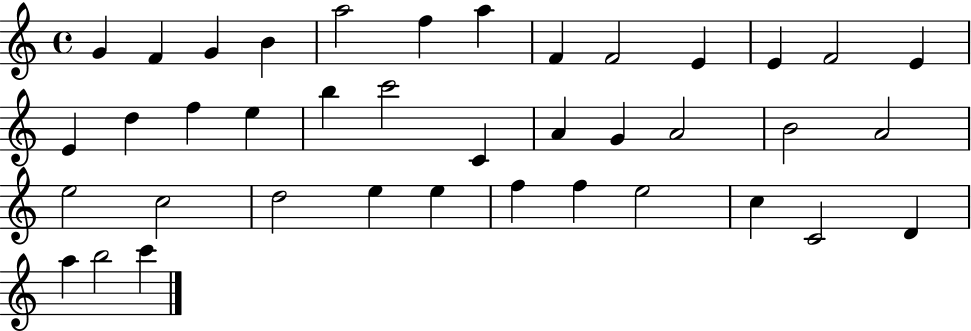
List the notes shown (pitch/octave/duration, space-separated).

G4/q F4/q G4/q B4/q A5/h F5/q A5/q F4/q F4/h E4/q E4/q F4/h E4/q E4/q D5/q F5/q E5/q B5/q C6/h C4/q A4/q G4/q A4/h B4/h A4/h E5/h C5/h D5/h E5/q E5/q F5/q F5/q E5/h C5/q C4/h D4/q A5/q B5/h C6/q